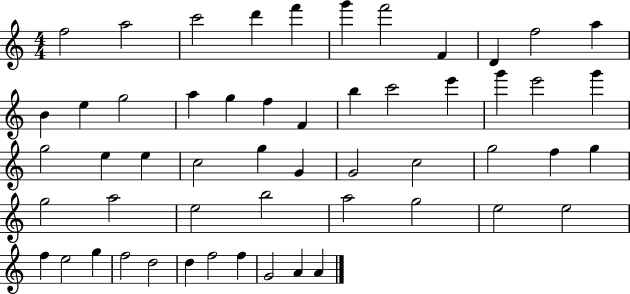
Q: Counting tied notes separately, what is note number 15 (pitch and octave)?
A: A5